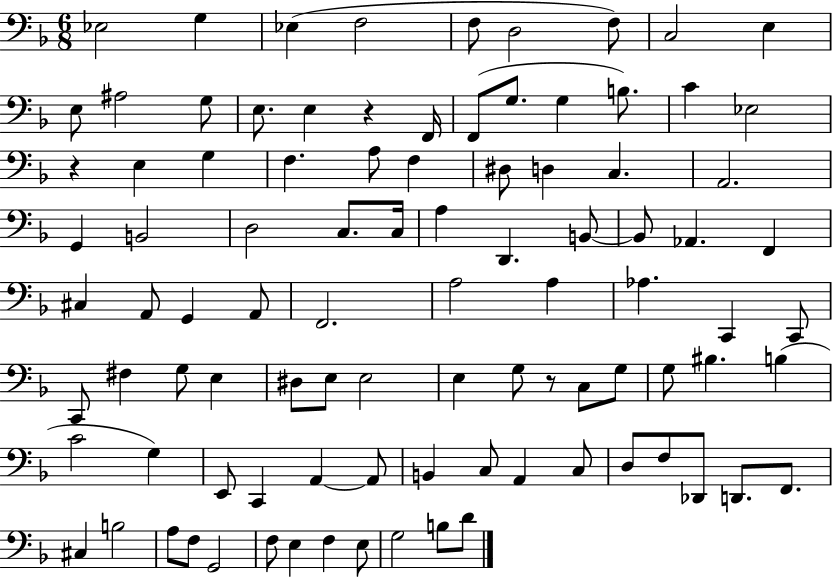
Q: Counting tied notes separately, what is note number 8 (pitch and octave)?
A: C3